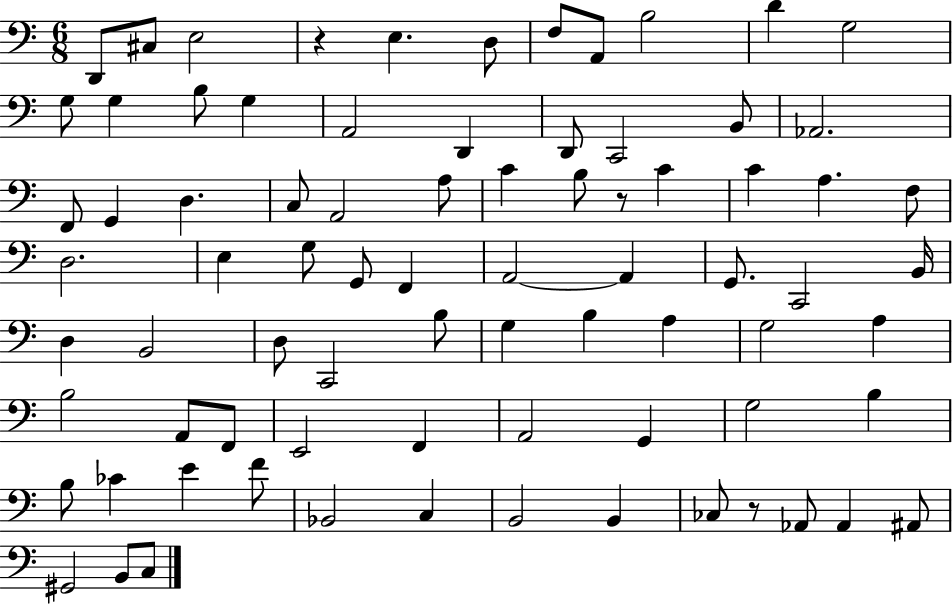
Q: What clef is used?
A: bass